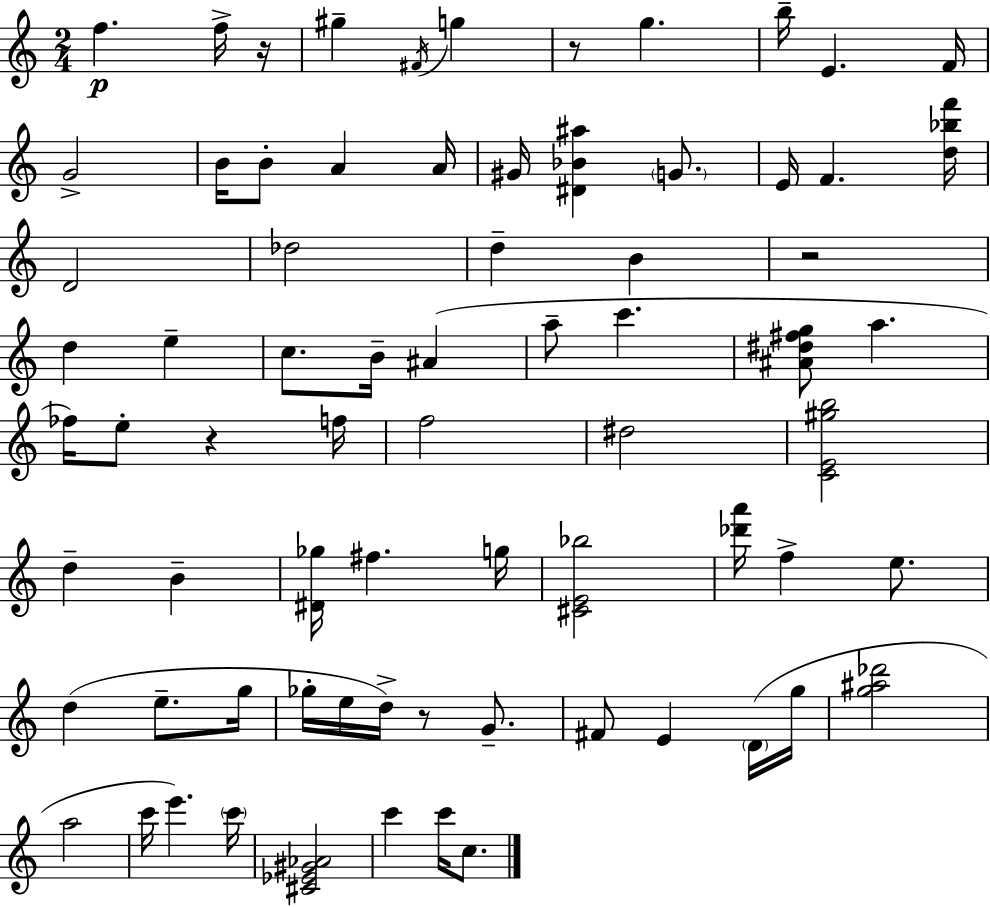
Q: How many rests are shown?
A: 5